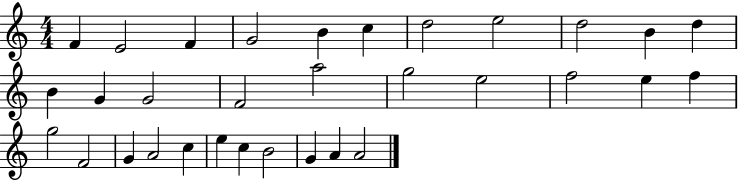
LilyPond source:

{
  \clef treble
  \numericTimeSignature
  \time 4/4
  \key c \major
  f'4 e'2 f'4 | g'2 b'4 c''4 | d''2 e''2 | d''2 b'4 d''4 | \break b'4 g'4 g'2 | f'2 a''2 | g''2 e''2 | f''2 e''4 f''4 | \break g''2 f'2 | g'4 a'2 c''4 | e''4 c''4 b'2 | g'4 a'4 a'2 | \break \bar "|."
}